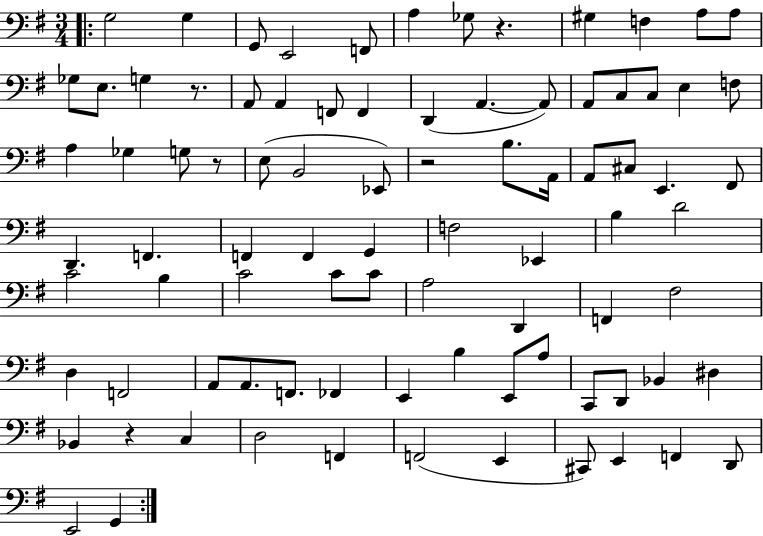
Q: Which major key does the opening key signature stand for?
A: G major